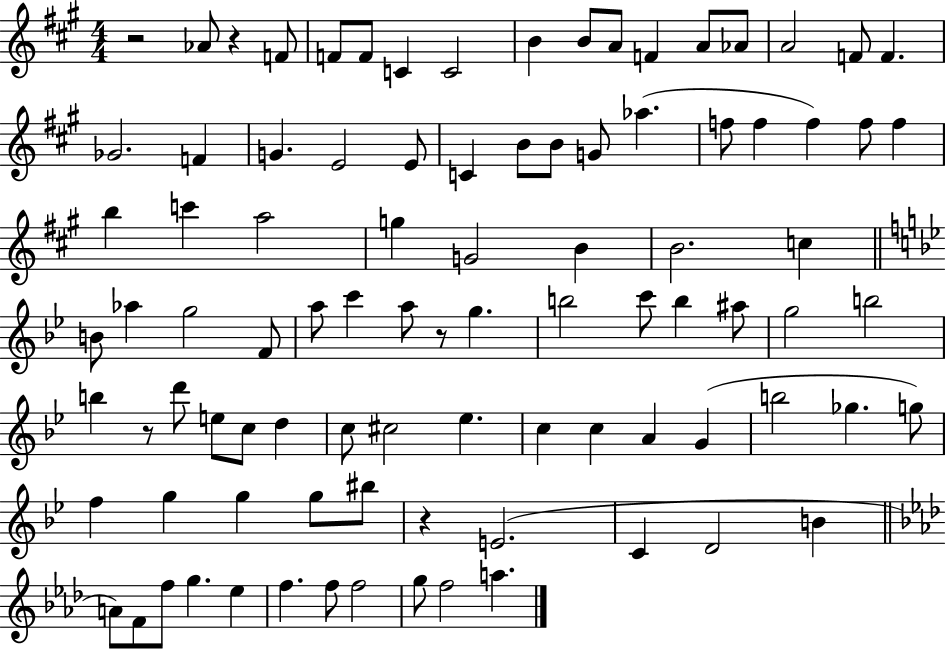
X:1
T:
M:4/4
L:1/8
K:A
z4 _A z2 =F | =F =F =C2 =C4 | B2 B A =F2 A _A | A4 =F =F3 |
_G6 =F2 | =G3 E4 E | =C2 B B =G (_a3 | =f =f2 =f2) =f =f2 |
b2 =c'2 a4 | =g2 =G4 B2 | B6 =c2 ||
K:Bb
=B _a2 g4 F | a c'2 a z g3 | =b4 c' =b2 ^a | g4 =b4 |
=b2 z d' =e c d2 | c ^c4 e3 | c2 c2 A2 (G2 | =b4 _g3 =g) |
f2 g2 g2 g ^b | z2 (=E6 | C2 D4 =B2 ||
K:Ab
=A) F f g3 e2 | f3 f f4 | g f4 =a3 |]